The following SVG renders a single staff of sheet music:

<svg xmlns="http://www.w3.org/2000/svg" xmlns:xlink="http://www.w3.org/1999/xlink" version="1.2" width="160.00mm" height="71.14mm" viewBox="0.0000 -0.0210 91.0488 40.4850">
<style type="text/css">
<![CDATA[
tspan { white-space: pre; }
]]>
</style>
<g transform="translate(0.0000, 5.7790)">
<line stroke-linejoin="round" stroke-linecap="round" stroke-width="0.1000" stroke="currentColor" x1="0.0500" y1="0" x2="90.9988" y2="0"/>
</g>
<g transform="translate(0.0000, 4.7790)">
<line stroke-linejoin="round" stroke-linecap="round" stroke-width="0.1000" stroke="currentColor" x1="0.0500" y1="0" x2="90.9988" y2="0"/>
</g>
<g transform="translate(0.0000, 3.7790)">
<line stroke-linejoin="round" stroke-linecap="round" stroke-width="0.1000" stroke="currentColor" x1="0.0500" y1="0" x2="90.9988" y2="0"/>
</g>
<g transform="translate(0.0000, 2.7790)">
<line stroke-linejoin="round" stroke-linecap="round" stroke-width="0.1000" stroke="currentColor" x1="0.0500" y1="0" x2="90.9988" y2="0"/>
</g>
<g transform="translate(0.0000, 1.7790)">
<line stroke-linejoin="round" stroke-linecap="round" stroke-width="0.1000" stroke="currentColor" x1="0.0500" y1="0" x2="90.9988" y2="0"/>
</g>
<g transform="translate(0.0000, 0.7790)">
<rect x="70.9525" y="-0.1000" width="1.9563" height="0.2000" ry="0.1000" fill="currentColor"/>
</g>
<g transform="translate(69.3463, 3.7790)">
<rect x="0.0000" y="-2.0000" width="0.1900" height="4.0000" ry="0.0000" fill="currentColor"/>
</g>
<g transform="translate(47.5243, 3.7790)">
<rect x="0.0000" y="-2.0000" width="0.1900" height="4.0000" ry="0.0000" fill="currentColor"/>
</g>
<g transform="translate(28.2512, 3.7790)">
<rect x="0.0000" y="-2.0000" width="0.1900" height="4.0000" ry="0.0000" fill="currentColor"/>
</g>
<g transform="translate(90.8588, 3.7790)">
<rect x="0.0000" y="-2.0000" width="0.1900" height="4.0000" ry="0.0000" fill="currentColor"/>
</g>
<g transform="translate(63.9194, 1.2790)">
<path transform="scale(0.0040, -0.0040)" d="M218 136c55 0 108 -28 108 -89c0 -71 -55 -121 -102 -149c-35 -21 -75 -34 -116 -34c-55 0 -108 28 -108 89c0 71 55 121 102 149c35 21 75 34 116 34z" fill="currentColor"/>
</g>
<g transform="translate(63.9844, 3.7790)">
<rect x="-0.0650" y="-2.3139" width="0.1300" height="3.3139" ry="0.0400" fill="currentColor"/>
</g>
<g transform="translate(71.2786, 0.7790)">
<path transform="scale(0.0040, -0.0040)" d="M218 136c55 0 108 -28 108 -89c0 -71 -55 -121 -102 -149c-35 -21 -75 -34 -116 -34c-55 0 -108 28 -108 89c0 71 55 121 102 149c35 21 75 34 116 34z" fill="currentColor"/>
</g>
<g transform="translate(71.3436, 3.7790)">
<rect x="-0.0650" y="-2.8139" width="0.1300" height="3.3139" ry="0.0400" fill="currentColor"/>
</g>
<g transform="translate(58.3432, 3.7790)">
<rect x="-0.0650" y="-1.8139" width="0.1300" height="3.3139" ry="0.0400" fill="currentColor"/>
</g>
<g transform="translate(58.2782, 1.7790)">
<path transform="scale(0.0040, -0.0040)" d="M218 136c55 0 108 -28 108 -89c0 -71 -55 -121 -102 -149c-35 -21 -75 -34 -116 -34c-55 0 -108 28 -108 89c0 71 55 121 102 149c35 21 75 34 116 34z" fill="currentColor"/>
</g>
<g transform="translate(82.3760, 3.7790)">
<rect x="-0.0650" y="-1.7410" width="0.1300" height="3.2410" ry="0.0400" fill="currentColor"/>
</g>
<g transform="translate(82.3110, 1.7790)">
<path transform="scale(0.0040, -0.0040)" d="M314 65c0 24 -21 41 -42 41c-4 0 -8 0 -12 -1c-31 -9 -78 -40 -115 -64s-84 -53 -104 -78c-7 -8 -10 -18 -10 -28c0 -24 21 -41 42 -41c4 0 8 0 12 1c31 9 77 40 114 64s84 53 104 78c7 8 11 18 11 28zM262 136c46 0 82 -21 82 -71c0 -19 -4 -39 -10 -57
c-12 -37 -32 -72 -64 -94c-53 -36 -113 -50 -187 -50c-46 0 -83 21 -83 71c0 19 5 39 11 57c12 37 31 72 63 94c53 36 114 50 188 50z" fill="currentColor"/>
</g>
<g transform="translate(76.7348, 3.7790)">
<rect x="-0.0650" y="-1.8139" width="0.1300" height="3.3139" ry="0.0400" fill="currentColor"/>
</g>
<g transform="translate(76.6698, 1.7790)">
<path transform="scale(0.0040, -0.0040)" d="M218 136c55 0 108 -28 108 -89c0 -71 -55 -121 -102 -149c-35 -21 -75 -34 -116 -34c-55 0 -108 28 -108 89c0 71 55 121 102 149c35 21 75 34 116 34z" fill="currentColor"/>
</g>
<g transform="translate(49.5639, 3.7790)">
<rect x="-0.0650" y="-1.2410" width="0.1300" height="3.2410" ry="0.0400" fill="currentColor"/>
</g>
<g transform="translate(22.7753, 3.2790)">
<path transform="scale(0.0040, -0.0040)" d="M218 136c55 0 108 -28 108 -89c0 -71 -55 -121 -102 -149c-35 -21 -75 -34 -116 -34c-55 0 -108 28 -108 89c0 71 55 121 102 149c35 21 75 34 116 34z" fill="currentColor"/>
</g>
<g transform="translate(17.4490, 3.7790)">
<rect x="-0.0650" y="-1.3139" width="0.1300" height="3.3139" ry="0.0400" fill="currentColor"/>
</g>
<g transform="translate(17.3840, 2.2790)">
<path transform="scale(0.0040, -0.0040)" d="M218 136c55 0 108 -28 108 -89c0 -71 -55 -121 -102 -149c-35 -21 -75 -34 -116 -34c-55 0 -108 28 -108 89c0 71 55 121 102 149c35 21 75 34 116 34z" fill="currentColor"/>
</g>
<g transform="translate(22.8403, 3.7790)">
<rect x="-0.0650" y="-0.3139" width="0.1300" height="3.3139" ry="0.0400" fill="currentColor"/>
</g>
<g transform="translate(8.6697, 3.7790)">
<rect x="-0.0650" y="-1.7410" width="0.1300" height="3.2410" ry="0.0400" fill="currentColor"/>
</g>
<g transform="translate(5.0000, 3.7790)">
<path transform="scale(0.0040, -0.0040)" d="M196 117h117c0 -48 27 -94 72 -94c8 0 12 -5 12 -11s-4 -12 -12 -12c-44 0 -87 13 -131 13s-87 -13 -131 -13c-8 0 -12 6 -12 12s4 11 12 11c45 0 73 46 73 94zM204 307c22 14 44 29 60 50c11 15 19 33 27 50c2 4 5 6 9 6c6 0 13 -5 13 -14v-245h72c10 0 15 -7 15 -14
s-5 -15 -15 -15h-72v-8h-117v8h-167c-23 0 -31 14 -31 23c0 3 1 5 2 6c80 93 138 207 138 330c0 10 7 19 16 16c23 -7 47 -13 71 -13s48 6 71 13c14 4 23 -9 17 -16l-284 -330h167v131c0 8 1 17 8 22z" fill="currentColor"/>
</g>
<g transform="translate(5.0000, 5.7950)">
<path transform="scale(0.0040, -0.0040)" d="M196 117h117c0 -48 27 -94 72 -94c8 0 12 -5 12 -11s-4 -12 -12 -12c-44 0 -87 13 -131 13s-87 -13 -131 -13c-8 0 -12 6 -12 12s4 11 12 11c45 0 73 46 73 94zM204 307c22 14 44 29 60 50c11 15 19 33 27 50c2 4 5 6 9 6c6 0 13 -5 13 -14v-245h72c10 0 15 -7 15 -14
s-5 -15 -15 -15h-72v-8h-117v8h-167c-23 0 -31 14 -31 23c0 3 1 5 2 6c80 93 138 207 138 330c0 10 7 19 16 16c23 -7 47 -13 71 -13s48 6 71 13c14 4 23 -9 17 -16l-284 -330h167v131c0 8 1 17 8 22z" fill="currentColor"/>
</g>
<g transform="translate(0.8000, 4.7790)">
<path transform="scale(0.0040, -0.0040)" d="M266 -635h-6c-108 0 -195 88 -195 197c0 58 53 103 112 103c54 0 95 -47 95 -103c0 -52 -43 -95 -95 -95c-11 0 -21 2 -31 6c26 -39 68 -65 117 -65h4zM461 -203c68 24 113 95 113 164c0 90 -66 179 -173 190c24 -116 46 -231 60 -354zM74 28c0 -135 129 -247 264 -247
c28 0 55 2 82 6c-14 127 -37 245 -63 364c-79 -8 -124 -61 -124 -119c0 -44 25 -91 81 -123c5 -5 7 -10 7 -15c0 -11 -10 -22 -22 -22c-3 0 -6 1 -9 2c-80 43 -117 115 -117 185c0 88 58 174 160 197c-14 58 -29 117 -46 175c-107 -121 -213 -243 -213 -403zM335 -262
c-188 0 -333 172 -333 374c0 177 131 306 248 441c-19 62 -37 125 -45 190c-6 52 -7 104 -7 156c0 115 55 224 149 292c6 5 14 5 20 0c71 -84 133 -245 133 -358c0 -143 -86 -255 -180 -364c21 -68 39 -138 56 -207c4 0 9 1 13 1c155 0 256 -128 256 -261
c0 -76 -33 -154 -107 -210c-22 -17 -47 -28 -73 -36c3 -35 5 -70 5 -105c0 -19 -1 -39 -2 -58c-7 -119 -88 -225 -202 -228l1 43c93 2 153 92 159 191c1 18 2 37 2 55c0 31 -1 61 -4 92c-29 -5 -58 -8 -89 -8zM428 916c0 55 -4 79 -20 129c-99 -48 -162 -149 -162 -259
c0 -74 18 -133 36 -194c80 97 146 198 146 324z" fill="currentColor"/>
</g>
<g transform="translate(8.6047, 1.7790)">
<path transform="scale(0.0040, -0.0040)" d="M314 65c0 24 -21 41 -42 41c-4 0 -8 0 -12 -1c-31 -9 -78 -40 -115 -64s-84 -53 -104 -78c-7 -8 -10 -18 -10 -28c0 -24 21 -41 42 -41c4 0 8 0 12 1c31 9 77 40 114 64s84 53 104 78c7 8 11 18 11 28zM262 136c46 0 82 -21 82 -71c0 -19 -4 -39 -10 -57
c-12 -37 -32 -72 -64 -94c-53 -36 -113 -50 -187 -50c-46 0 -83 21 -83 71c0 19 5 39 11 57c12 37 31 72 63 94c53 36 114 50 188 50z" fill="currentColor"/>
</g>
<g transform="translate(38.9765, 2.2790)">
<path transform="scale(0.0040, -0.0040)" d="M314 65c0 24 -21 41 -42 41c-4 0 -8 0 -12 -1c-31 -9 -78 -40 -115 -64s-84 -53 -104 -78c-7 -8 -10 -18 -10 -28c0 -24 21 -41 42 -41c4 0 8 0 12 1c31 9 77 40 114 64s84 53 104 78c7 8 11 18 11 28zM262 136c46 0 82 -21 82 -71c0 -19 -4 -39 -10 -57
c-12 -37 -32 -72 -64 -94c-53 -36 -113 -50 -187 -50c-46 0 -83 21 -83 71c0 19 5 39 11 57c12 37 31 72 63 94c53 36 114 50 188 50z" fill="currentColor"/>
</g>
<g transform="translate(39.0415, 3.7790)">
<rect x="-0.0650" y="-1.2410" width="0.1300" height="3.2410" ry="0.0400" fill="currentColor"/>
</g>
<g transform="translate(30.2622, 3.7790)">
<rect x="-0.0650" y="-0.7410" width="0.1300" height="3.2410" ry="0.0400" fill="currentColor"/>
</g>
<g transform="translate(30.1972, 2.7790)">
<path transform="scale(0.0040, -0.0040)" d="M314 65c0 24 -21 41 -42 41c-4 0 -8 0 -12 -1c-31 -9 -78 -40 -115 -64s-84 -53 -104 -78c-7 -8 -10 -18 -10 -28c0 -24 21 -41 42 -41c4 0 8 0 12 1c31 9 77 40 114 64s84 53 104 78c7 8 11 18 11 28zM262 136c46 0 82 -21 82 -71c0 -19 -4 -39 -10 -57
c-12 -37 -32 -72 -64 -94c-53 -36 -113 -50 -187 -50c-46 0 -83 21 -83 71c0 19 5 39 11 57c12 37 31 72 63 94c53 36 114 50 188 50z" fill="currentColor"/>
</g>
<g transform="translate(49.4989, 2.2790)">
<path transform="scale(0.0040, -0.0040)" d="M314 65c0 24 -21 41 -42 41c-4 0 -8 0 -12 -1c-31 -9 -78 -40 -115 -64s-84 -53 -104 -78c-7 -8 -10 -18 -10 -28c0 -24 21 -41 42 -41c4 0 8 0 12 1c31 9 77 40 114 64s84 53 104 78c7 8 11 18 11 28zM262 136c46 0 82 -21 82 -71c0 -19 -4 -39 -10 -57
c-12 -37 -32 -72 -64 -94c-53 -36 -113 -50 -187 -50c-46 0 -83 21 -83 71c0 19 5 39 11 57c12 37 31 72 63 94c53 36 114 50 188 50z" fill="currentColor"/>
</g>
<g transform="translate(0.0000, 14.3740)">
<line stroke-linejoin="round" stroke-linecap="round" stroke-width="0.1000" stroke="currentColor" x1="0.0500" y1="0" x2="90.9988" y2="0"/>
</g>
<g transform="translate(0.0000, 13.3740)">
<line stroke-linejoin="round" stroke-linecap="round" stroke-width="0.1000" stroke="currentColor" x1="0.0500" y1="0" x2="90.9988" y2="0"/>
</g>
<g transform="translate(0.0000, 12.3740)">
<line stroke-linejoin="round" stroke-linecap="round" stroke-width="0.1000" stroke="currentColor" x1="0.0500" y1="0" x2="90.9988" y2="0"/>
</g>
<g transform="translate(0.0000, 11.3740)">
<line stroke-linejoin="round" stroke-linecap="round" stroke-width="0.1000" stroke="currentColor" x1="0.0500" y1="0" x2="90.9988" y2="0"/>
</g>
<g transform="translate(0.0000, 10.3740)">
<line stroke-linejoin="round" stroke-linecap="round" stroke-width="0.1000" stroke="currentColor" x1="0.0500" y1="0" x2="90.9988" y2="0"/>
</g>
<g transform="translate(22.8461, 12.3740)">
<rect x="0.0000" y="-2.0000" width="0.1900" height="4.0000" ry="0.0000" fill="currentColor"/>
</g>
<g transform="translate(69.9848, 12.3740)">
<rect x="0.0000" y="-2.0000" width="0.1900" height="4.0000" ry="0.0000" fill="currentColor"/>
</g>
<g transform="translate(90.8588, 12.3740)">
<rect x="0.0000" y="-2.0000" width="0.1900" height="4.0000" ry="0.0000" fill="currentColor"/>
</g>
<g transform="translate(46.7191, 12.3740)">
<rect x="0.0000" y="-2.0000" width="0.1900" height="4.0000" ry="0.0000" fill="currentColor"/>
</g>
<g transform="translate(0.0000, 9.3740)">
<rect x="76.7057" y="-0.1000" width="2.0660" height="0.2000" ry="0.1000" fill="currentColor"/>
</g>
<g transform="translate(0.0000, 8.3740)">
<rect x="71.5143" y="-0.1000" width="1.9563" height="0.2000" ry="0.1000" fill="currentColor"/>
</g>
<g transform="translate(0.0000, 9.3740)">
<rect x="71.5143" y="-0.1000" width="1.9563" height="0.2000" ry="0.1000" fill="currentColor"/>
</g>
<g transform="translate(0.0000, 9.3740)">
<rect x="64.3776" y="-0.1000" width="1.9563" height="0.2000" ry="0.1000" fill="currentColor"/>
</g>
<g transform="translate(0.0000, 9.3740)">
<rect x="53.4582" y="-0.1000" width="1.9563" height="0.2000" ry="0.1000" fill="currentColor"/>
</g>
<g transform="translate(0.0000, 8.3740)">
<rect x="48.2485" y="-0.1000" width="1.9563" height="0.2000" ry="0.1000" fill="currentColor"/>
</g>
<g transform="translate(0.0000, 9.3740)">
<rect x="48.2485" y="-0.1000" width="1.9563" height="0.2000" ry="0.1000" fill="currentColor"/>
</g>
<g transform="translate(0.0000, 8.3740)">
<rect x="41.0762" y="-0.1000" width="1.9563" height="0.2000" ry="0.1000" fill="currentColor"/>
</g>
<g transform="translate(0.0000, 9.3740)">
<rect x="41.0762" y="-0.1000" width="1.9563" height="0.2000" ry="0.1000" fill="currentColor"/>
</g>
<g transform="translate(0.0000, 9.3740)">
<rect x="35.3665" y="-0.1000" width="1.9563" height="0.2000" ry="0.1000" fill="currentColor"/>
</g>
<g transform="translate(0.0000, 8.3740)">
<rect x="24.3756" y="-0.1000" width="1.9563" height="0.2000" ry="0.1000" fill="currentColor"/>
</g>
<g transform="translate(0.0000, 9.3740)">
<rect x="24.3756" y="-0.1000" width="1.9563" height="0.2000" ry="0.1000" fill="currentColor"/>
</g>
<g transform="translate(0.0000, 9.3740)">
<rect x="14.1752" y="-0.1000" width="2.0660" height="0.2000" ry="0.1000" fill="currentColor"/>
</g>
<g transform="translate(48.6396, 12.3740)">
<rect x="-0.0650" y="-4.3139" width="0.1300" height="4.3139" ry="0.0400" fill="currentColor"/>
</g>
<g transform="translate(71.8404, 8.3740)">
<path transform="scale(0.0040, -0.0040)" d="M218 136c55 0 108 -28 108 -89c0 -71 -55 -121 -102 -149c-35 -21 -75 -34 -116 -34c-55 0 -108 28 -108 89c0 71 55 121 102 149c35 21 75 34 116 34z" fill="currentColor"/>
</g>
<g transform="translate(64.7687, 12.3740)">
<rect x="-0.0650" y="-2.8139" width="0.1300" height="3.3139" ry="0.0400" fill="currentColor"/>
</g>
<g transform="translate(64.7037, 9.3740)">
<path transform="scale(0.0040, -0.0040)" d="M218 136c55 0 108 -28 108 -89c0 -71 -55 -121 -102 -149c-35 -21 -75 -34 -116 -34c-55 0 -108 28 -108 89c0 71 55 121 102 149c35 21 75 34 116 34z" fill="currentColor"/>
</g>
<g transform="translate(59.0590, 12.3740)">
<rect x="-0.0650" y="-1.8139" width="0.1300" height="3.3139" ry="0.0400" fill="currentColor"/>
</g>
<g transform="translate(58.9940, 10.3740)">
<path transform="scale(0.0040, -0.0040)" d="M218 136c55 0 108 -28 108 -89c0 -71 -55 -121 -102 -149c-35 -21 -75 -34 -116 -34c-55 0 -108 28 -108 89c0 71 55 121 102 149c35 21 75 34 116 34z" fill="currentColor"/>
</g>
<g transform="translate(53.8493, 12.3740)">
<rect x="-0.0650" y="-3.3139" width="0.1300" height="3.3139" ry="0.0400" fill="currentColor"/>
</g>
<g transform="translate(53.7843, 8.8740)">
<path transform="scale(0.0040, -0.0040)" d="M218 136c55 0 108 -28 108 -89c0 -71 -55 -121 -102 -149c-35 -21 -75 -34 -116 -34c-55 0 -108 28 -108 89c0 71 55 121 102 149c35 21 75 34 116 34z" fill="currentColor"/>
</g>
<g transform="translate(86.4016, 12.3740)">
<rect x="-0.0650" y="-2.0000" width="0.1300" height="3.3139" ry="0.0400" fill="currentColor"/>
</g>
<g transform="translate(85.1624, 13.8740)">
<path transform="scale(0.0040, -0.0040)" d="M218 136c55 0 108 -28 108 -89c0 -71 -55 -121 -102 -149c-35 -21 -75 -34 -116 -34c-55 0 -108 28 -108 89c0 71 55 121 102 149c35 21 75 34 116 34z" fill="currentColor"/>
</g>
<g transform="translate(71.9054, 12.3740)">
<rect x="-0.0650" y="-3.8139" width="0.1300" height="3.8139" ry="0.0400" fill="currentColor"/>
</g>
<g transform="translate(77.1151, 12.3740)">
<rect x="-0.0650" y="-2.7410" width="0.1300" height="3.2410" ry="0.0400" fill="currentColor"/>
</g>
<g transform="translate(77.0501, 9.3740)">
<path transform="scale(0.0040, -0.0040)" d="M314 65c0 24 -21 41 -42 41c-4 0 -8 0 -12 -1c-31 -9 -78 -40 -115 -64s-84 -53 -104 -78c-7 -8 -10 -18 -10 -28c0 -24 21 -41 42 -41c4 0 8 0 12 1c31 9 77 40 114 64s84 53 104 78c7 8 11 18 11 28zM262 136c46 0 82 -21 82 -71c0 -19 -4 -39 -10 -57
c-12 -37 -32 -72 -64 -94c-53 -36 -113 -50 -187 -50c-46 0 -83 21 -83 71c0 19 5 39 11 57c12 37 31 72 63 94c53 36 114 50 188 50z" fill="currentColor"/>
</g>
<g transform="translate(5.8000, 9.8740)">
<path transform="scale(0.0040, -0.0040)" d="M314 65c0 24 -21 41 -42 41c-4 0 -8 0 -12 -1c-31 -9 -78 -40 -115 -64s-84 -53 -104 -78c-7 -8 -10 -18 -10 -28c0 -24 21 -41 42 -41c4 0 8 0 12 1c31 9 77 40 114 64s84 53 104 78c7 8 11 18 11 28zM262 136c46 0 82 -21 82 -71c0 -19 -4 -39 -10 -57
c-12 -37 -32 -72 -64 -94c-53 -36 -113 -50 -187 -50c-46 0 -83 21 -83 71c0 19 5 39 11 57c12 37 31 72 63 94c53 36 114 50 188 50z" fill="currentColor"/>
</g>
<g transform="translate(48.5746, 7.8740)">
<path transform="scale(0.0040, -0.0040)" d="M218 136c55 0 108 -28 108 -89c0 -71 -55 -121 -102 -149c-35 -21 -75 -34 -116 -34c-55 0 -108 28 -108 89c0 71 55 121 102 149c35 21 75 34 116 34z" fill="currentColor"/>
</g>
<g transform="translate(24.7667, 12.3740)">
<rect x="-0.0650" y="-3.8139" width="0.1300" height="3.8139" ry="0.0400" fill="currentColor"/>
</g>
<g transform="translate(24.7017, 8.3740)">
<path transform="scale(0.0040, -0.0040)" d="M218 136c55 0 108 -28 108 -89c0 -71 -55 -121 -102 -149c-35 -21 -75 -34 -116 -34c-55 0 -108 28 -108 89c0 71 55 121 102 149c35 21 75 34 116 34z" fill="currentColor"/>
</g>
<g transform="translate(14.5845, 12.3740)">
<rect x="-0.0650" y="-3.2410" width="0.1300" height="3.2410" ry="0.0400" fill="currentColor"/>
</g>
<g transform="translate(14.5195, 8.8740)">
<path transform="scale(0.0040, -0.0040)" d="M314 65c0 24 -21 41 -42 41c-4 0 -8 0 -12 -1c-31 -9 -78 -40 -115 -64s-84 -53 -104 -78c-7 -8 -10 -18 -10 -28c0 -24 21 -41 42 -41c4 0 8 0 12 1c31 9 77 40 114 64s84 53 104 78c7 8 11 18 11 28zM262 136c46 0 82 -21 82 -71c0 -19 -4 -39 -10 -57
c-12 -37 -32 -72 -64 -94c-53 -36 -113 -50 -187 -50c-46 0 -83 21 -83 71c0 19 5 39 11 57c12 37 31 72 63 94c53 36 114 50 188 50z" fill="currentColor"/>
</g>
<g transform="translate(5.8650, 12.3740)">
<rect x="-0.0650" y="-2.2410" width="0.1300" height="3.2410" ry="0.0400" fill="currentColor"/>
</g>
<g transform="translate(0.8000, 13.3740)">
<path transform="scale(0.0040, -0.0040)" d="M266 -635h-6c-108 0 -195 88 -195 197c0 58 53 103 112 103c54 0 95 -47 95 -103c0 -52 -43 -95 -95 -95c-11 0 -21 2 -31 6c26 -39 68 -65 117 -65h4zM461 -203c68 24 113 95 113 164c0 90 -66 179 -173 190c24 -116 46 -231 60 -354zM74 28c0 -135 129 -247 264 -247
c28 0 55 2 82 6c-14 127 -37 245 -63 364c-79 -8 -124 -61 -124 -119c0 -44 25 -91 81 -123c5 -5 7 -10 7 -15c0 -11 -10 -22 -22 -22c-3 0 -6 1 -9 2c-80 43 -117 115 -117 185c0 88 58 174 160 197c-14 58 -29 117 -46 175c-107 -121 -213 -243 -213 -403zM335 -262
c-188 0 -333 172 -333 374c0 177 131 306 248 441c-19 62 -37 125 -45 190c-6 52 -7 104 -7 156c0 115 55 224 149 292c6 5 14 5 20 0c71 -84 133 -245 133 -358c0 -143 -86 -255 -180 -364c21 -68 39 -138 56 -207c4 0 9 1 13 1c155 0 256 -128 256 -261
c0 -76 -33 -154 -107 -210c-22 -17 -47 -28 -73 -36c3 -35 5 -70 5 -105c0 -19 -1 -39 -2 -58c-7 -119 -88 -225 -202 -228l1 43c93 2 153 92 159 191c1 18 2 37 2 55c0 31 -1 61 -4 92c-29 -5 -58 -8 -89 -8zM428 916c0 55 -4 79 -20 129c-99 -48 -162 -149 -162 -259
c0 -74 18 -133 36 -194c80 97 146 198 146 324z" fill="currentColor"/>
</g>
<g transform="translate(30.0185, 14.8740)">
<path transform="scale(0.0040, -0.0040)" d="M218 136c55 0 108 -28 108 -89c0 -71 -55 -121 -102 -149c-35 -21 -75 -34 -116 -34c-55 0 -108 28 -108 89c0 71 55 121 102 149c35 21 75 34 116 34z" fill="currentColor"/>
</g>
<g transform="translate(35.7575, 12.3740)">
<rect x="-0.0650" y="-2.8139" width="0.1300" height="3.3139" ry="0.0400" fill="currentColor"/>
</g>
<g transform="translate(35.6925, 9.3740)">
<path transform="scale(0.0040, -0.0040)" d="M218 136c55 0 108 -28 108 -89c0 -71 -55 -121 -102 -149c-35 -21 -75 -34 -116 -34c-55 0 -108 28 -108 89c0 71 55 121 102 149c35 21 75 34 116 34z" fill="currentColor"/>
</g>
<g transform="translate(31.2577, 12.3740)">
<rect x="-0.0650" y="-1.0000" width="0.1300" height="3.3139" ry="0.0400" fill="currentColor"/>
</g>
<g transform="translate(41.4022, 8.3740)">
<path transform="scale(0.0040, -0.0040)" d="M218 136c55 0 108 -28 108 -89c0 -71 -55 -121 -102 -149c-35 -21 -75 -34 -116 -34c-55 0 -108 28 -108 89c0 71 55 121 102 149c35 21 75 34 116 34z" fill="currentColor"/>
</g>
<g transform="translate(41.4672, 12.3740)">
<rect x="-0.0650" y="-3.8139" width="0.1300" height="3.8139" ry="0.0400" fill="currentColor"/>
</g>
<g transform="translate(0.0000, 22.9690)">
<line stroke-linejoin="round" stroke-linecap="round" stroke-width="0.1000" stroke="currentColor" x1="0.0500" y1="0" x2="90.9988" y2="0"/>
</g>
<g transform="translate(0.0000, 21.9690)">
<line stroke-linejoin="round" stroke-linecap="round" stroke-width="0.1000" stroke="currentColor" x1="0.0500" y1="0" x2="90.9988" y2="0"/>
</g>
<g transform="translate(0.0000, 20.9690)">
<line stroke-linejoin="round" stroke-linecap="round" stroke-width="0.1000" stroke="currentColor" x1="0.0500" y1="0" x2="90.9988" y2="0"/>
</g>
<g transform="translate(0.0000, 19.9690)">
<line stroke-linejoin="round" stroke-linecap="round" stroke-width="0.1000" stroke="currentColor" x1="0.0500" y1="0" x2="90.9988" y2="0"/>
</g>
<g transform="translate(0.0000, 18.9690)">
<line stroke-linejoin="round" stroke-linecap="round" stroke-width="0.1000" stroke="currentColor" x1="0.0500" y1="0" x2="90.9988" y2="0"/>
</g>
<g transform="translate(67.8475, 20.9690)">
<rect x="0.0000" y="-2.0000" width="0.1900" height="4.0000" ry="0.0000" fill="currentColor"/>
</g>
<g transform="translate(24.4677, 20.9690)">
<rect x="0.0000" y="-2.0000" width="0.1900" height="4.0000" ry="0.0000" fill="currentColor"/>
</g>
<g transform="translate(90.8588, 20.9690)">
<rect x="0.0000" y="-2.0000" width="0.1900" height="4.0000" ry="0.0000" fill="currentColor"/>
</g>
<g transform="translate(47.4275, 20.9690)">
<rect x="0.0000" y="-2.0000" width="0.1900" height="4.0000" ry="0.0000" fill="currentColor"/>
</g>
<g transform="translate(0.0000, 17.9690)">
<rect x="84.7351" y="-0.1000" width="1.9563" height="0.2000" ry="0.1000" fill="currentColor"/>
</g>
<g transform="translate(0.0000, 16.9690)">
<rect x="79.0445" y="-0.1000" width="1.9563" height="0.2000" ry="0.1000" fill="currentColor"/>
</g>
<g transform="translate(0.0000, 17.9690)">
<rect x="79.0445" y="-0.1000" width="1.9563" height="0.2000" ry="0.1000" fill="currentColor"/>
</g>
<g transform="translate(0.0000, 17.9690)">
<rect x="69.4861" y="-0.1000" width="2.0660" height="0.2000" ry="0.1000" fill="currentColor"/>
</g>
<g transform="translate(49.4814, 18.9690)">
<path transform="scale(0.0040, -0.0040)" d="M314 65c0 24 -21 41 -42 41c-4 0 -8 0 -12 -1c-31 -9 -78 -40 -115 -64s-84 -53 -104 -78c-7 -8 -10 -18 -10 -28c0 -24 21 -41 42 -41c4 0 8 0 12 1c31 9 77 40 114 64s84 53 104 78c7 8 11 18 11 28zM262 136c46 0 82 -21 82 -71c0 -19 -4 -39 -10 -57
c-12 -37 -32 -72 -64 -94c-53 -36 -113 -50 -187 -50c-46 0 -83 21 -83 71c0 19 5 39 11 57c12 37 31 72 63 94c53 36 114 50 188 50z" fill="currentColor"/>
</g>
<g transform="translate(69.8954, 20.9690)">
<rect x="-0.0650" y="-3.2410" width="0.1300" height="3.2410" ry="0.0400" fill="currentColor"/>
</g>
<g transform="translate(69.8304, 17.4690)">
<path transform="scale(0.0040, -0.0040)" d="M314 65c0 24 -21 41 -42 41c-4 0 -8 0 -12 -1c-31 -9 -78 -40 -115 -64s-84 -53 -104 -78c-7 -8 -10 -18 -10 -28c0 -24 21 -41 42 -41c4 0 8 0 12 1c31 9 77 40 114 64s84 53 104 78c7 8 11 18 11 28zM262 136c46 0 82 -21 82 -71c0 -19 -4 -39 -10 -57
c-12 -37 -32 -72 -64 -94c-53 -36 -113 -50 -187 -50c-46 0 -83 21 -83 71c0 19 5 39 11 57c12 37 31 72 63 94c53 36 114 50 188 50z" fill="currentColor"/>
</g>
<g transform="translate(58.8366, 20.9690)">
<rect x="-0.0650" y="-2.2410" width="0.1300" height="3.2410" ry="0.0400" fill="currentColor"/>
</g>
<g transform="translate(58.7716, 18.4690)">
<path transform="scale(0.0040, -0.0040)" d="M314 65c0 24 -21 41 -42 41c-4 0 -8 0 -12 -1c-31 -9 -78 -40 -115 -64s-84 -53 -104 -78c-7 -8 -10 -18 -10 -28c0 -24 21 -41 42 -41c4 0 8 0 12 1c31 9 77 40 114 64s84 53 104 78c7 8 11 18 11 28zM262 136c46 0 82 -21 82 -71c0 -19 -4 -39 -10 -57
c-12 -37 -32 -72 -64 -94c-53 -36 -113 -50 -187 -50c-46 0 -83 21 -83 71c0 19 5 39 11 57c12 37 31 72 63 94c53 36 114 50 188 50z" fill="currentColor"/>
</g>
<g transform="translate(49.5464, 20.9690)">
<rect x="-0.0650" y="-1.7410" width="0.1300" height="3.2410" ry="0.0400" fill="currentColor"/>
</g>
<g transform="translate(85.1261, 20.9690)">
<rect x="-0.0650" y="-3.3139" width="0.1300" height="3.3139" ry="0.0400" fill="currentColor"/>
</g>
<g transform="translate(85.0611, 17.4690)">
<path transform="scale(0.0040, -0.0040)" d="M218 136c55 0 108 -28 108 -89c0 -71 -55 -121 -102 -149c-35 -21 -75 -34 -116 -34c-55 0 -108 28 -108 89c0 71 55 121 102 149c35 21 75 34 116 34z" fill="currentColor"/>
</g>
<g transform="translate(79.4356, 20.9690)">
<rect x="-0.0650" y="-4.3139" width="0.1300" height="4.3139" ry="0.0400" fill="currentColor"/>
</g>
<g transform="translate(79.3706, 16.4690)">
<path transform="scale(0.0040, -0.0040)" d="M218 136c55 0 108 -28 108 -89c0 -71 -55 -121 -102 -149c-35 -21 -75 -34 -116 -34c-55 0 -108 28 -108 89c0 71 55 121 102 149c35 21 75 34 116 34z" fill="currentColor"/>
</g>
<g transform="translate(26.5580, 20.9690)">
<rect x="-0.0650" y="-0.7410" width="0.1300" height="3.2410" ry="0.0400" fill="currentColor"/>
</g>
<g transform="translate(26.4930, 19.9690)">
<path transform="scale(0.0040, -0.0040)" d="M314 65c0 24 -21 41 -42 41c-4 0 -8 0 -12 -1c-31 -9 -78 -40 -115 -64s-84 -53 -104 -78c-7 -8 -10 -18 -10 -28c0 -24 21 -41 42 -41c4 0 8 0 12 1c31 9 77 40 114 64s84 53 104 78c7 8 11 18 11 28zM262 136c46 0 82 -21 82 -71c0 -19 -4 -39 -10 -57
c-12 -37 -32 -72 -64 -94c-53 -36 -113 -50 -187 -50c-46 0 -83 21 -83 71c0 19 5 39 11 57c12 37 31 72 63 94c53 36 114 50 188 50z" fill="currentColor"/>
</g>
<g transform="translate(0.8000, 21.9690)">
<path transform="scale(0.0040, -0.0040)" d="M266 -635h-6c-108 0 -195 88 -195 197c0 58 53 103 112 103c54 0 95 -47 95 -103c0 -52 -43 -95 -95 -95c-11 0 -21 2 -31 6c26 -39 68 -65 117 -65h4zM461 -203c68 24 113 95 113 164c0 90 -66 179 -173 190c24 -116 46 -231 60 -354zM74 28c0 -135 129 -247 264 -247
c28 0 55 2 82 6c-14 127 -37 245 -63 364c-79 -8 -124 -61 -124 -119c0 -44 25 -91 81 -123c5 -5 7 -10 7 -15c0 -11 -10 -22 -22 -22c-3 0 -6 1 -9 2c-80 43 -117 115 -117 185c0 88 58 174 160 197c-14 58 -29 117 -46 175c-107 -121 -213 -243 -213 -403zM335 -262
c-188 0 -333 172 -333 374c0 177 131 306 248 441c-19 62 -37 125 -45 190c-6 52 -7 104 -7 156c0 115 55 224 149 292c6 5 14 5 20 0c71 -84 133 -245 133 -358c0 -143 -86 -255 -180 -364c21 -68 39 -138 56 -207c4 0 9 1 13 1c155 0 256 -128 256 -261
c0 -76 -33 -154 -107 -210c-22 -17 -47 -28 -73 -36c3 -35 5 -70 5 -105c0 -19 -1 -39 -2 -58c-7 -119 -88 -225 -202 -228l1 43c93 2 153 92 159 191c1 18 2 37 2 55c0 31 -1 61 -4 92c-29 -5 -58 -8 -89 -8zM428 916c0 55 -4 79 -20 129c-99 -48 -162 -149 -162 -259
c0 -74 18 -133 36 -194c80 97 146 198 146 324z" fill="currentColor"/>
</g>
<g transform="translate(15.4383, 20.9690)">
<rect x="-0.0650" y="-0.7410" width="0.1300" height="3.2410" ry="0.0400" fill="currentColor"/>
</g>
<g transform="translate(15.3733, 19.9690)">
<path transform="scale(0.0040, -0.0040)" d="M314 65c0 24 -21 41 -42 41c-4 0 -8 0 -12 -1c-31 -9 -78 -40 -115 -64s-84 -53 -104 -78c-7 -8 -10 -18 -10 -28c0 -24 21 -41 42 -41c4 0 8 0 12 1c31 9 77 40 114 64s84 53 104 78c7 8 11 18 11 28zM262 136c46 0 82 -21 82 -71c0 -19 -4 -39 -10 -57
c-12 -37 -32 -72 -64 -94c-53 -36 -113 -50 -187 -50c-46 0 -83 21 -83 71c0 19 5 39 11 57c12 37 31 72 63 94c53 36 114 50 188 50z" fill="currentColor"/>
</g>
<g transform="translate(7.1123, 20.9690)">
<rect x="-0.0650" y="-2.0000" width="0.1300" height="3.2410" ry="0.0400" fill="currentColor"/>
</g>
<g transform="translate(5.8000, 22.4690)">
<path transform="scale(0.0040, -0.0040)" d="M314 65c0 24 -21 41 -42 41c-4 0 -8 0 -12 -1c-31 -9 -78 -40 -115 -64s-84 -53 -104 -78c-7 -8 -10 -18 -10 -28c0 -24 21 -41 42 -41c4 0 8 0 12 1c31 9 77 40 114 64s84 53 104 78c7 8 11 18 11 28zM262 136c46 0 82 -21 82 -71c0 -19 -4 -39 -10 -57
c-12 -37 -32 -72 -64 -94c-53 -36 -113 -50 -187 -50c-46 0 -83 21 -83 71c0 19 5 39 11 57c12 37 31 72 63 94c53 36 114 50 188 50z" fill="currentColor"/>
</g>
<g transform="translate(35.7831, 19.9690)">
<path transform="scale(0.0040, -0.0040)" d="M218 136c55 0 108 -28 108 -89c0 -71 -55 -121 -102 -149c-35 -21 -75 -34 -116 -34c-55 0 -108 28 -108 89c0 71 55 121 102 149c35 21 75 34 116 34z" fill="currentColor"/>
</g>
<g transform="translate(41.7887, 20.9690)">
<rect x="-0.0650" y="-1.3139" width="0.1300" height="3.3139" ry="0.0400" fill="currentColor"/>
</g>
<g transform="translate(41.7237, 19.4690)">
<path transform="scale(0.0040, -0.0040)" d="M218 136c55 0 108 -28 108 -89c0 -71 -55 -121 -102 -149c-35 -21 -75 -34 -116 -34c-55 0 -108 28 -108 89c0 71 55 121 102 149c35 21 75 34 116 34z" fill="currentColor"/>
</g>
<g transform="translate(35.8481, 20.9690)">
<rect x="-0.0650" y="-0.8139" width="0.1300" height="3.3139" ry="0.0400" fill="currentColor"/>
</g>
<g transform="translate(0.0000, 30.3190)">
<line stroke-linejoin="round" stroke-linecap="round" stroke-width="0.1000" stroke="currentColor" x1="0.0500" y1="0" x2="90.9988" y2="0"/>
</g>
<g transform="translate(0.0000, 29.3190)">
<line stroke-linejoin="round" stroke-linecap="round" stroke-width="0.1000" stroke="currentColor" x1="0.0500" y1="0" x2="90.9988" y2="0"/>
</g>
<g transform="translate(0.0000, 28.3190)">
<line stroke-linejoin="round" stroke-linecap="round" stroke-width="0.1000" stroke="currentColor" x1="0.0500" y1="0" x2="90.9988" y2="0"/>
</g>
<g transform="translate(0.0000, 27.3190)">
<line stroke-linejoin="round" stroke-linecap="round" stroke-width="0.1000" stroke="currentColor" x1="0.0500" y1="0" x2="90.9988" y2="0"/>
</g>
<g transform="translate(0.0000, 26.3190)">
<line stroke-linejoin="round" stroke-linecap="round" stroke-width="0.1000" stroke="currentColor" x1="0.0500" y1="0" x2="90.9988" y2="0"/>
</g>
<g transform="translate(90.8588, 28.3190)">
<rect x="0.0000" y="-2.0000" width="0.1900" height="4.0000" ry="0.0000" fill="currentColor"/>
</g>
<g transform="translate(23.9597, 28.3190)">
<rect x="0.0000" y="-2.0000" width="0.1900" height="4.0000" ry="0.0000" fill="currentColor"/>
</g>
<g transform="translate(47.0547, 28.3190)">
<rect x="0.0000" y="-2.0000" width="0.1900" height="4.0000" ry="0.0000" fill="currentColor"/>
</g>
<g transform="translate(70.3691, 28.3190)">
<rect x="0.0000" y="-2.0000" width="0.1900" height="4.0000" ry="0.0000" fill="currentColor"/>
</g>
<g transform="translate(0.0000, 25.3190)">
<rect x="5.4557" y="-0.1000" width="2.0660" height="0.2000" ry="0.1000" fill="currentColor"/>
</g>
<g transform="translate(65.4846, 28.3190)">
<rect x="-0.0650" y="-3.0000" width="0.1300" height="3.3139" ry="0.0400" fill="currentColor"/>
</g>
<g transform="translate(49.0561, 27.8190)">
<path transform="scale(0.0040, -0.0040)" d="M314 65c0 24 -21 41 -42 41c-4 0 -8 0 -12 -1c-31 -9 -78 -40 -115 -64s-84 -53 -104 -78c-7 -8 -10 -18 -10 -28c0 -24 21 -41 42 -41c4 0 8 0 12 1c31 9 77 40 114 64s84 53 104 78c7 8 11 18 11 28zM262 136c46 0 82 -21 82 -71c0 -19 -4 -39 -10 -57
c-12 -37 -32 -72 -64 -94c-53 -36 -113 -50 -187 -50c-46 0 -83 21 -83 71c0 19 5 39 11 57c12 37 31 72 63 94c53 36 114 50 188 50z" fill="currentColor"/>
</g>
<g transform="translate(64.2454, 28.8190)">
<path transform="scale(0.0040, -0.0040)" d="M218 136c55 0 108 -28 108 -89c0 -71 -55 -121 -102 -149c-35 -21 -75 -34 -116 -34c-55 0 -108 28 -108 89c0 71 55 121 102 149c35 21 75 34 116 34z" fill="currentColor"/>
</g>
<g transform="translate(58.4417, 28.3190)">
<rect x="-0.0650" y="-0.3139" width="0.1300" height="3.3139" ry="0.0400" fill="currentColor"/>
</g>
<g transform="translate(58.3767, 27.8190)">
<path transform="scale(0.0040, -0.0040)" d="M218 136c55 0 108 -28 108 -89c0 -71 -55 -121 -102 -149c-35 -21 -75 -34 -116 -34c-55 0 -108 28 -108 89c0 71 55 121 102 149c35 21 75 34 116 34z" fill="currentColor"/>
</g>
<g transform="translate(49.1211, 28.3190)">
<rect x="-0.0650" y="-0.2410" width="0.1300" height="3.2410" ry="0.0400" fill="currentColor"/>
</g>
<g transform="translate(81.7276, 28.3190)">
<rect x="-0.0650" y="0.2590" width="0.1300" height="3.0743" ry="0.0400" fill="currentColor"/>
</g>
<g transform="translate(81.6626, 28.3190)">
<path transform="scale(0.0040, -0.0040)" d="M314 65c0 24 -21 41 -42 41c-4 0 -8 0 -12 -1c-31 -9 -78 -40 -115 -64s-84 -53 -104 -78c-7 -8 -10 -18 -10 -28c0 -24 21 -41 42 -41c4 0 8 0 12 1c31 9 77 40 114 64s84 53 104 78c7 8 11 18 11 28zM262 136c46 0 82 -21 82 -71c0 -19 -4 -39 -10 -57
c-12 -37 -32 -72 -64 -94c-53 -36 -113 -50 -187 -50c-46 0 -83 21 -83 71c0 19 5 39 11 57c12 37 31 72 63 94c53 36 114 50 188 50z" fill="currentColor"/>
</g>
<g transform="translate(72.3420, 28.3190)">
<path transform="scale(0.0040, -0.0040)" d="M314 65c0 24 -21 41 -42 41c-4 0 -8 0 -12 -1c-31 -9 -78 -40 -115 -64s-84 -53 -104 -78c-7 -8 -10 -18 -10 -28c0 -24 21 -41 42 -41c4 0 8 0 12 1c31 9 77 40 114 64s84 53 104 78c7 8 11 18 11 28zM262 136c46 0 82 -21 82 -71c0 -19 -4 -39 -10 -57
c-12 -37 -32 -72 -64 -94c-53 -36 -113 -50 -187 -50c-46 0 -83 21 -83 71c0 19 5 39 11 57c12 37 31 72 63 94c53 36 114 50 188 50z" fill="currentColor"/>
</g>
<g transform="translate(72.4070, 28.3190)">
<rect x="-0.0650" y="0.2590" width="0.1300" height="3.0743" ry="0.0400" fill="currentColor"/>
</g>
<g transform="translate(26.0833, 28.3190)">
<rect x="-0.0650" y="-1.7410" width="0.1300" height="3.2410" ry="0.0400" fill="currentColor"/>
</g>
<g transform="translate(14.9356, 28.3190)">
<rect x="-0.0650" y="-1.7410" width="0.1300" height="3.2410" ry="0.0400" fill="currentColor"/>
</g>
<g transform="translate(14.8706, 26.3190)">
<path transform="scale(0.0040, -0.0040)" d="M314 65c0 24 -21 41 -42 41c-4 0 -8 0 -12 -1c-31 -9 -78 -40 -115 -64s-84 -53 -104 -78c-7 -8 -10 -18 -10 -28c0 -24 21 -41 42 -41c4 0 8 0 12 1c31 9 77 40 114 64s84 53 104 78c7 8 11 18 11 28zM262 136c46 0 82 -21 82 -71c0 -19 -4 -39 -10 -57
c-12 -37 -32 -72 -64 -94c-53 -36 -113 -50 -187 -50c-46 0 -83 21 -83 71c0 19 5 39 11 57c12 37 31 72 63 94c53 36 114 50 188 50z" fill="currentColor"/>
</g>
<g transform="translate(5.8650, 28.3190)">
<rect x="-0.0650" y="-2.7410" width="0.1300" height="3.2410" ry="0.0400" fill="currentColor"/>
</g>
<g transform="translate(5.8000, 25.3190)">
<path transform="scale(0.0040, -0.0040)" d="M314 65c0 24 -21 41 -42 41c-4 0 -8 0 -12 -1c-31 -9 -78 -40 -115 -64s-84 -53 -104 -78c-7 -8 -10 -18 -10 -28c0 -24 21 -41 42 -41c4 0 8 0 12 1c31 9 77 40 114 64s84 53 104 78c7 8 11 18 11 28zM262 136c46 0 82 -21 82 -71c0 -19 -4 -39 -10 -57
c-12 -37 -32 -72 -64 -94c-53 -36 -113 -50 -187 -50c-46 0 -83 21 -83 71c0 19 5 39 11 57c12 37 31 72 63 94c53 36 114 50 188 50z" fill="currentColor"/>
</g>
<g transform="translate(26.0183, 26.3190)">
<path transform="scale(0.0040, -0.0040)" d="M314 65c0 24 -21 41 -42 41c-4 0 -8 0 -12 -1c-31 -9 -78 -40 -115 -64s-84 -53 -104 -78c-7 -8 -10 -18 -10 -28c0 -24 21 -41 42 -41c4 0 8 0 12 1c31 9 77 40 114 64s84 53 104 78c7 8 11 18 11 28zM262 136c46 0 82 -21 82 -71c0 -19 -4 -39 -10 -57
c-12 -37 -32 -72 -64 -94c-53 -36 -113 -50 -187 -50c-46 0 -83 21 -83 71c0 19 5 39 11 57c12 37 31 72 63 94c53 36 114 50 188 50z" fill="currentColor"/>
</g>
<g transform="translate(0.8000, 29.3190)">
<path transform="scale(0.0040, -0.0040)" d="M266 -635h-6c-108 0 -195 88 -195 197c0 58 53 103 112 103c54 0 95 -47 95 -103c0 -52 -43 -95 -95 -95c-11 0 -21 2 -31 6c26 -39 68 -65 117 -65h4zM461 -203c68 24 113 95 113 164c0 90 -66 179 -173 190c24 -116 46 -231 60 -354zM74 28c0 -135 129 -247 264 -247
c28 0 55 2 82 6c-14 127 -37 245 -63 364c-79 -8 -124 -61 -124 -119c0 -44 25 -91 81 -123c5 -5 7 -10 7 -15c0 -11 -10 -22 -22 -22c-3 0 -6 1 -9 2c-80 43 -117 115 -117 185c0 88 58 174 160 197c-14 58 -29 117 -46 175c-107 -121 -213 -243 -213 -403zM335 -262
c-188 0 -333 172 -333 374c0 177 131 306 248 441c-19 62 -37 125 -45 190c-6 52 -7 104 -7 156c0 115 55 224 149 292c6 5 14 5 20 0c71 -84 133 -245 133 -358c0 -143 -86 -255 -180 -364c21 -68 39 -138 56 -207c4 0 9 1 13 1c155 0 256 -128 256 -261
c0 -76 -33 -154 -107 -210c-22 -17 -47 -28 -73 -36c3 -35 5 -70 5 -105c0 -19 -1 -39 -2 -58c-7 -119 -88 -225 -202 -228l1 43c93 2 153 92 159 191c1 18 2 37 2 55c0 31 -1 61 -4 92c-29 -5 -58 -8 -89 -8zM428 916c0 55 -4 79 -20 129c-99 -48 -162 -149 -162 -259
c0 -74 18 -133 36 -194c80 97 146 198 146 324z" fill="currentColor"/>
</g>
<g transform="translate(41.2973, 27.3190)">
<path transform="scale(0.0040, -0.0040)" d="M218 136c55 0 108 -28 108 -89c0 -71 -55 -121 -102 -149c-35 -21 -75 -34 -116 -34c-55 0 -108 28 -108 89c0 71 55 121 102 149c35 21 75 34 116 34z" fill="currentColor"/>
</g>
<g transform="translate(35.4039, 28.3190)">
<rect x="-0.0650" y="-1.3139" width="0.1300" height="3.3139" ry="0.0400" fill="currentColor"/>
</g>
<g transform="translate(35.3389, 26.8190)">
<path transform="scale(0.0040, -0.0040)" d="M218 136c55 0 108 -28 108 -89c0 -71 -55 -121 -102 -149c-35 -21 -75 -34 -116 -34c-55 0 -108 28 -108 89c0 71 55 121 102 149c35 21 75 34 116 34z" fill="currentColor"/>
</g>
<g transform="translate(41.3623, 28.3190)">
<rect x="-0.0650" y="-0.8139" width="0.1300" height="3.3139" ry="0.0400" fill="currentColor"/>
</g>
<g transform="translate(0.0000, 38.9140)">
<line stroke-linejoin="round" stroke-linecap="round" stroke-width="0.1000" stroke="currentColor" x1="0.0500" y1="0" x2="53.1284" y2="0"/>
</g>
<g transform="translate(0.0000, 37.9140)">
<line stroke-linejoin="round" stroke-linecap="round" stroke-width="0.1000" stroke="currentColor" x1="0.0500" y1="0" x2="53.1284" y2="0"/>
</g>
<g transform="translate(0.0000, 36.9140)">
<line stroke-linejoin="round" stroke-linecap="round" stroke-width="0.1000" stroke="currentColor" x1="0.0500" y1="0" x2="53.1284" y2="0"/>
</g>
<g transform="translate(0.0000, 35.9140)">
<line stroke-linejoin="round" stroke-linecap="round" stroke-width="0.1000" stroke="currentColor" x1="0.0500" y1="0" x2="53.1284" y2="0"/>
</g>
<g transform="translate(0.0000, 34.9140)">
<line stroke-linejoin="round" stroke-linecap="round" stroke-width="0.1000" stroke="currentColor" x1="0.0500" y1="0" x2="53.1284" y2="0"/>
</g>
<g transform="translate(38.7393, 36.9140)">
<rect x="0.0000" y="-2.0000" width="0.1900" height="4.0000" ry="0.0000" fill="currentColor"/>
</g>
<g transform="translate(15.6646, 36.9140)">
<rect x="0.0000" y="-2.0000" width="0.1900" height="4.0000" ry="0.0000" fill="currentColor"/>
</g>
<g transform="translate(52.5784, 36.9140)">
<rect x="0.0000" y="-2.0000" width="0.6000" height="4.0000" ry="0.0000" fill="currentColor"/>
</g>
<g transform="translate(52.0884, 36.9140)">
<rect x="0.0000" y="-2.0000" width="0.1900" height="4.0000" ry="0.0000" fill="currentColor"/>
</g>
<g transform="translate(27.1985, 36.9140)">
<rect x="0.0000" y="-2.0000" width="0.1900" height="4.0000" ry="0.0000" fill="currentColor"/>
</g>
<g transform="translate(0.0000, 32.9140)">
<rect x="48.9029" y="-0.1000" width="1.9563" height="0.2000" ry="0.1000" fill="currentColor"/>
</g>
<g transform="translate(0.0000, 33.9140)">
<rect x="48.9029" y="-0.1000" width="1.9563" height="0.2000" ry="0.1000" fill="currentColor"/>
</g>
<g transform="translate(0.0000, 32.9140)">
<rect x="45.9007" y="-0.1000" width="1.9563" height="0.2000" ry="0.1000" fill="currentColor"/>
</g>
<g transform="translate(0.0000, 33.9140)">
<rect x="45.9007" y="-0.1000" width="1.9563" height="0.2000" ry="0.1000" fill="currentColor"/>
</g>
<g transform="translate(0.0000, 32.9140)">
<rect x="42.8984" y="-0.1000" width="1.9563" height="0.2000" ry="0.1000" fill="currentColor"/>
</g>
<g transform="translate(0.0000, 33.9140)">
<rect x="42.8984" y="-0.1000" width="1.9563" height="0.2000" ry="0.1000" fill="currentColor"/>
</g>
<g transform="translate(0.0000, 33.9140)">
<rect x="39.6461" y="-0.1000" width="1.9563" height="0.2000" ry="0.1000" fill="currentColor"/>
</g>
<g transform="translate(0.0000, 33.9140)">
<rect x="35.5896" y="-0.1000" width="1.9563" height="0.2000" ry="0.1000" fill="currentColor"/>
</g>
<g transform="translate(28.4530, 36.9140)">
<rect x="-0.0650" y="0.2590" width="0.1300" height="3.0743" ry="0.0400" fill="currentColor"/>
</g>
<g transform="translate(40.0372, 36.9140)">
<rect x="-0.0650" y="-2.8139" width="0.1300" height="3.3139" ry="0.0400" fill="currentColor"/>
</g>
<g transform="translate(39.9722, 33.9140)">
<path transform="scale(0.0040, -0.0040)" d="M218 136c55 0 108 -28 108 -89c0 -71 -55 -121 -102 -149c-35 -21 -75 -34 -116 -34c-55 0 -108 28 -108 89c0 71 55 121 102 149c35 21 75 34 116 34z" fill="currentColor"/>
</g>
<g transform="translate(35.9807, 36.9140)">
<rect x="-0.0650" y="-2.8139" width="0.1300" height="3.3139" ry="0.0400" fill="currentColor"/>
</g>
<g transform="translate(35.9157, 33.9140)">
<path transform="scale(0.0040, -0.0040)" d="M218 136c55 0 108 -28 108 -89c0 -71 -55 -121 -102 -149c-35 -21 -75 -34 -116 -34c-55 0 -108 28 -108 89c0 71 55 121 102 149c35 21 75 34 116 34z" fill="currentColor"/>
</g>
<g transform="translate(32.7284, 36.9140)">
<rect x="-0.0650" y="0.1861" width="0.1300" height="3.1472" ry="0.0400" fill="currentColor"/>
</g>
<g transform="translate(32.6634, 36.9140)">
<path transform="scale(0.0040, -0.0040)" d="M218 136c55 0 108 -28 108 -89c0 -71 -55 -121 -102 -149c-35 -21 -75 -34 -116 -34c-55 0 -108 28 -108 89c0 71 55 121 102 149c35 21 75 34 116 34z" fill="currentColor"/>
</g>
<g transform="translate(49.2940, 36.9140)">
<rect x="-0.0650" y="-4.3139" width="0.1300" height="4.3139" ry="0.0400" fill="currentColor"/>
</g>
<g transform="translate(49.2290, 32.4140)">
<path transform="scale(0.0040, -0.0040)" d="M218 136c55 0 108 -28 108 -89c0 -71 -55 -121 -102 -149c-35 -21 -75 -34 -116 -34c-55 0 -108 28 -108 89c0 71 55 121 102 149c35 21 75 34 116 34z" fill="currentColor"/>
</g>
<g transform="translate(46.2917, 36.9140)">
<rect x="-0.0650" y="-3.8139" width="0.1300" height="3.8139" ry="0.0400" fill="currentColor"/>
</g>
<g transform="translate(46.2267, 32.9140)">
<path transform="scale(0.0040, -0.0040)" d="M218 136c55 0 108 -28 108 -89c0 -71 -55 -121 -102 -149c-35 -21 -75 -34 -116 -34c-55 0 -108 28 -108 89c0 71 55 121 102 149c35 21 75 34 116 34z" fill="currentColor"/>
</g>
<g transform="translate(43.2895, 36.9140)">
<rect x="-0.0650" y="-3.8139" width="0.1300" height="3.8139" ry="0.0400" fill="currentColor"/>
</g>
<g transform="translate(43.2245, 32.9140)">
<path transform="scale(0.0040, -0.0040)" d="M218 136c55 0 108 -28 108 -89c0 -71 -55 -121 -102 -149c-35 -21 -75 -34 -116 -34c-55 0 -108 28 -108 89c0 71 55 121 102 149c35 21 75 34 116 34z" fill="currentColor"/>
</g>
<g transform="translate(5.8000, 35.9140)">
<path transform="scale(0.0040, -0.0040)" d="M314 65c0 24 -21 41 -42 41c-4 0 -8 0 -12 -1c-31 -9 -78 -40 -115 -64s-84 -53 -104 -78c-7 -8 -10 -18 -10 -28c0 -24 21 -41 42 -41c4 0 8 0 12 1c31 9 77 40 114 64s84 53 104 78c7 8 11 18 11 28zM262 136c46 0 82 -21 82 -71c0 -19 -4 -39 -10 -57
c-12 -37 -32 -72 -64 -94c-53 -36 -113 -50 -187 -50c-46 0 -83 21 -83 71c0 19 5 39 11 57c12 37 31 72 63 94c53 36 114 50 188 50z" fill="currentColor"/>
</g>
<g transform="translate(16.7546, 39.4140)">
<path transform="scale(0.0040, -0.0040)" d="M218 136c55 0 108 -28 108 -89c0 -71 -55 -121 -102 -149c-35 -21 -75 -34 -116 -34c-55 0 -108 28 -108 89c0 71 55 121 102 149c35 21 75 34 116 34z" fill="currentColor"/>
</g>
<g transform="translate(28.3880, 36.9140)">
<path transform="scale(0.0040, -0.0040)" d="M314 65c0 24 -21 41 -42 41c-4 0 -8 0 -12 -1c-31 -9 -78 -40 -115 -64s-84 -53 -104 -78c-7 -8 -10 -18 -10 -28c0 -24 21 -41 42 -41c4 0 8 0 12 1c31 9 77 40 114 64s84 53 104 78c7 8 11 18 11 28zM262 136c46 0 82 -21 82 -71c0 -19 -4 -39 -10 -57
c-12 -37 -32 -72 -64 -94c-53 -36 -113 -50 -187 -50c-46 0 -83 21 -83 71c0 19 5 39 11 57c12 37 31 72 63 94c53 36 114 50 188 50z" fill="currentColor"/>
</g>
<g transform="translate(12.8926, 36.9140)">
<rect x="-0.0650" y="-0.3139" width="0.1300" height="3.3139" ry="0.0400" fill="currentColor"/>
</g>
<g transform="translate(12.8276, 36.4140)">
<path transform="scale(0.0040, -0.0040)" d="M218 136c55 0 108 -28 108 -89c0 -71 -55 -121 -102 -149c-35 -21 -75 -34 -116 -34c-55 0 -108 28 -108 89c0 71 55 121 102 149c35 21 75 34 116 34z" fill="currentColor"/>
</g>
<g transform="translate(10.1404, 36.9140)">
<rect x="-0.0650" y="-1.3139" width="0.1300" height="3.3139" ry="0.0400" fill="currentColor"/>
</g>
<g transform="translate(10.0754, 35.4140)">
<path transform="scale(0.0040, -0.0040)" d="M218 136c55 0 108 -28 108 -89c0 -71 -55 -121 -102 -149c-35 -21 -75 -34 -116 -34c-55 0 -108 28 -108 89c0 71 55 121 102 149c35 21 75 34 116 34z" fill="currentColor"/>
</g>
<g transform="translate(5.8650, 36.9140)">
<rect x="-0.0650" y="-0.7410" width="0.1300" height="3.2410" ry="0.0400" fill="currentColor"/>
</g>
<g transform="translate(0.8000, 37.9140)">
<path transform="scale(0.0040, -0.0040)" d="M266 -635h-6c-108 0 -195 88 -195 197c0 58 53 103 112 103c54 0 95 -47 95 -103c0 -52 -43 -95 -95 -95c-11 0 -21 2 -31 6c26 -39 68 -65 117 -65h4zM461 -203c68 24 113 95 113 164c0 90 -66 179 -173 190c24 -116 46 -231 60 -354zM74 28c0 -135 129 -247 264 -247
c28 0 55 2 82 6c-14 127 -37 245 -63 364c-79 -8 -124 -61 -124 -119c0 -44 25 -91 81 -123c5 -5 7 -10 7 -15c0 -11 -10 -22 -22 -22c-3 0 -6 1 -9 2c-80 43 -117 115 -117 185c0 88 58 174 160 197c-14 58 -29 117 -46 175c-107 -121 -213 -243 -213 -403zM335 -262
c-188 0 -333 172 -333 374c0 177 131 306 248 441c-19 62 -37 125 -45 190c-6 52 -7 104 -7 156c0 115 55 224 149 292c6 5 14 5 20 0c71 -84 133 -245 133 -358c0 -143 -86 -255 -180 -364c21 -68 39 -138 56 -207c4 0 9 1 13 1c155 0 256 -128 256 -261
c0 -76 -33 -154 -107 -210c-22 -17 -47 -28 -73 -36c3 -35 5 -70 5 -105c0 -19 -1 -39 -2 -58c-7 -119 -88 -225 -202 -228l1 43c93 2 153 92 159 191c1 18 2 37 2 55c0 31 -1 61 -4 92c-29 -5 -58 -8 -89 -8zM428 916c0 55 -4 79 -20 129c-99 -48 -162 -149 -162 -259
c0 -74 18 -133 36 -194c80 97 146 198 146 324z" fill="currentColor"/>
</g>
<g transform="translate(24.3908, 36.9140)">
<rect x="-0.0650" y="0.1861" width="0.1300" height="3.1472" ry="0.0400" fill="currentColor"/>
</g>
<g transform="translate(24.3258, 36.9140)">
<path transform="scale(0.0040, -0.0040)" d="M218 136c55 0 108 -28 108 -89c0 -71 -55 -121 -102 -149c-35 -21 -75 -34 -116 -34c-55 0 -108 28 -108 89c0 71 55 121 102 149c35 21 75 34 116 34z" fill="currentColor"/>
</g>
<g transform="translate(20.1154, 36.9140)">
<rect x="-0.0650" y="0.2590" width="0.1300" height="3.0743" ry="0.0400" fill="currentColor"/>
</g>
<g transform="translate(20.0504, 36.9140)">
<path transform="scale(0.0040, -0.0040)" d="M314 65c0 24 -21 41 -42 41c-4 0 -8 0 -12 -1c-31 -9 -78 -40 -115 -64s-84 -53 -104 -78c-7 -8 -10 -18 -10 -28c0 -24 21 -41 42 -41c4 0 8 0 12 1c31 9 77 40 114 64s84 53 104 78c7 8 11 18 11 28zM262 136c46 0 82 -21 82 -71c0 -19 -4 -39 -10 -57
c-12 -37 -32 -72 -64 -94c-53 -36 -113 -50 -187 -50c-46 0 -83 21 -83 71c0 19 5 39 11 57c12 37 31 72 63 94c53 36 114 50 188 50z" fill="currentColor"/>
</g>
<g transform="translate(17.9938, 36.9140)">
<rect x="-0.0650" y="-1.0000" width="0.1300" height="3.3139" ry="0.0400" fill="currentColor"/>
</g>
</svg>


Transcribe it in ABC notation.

X:1
T:
M:4/4
L:1/8
K:C
f4 e2 c2 | d4 e4 | e4 f2 g2 | a2 f2 f4 |
g4 b4 | c'2 D2 a2 c'2 | d'2 b2 f2 a2 | c'2 a4 F2 |
F4 d4 | d4 d2 e2 | f4 g4 | b4 d'2 b2 |
a4 f4 | f4 e2 d2 | c4 c2 A2 | B4 B4 |
d4 e2 c2 | D2 B4 B2 | B4 B2 a2 | a2 c'2 c'2 d'2 |]